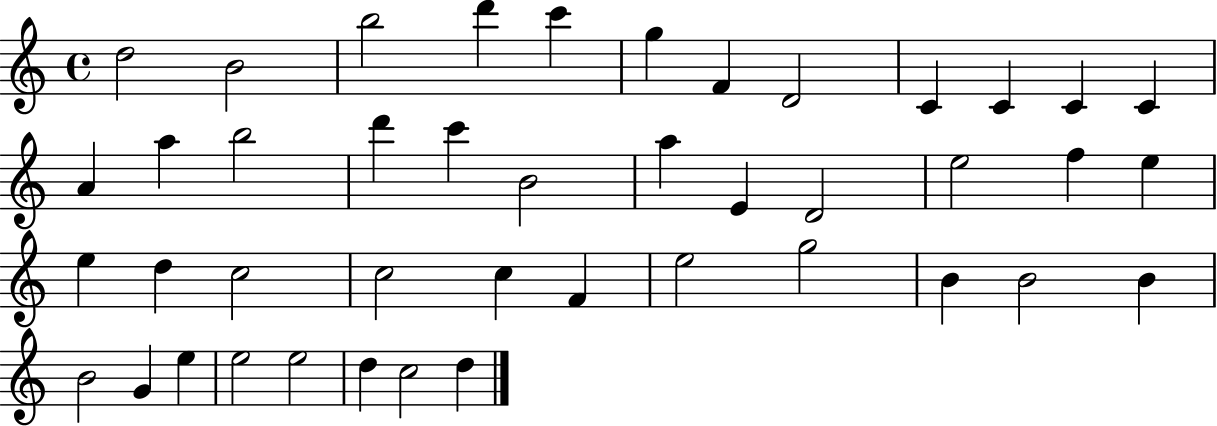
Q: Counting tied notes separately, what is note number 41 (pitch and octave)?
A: D5